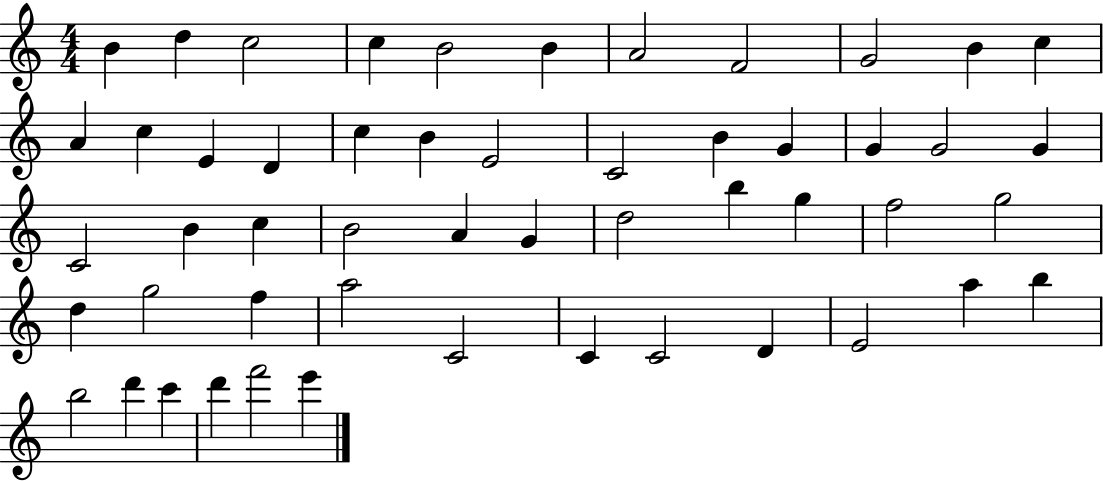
B4/q D5/q C5/h C5/q B4/h B4/q A4/h F4/h G4/h B4/q C5/q A4/q C5/q E4/q D4/q C5/q B4/q E4/h C4/h B4/q G4/q G4/q G4/h G4/q C4/h B4/q C5/q B4/h A4/q G4/q D5/h B5/q G5/q F5/h G5/h D5/q G5/h F5/q A5/h C4/h C4/q C4/h D4/q E4/h A5/q B5/q B5/h D6/q C6/q D6/q F6/h E6/q